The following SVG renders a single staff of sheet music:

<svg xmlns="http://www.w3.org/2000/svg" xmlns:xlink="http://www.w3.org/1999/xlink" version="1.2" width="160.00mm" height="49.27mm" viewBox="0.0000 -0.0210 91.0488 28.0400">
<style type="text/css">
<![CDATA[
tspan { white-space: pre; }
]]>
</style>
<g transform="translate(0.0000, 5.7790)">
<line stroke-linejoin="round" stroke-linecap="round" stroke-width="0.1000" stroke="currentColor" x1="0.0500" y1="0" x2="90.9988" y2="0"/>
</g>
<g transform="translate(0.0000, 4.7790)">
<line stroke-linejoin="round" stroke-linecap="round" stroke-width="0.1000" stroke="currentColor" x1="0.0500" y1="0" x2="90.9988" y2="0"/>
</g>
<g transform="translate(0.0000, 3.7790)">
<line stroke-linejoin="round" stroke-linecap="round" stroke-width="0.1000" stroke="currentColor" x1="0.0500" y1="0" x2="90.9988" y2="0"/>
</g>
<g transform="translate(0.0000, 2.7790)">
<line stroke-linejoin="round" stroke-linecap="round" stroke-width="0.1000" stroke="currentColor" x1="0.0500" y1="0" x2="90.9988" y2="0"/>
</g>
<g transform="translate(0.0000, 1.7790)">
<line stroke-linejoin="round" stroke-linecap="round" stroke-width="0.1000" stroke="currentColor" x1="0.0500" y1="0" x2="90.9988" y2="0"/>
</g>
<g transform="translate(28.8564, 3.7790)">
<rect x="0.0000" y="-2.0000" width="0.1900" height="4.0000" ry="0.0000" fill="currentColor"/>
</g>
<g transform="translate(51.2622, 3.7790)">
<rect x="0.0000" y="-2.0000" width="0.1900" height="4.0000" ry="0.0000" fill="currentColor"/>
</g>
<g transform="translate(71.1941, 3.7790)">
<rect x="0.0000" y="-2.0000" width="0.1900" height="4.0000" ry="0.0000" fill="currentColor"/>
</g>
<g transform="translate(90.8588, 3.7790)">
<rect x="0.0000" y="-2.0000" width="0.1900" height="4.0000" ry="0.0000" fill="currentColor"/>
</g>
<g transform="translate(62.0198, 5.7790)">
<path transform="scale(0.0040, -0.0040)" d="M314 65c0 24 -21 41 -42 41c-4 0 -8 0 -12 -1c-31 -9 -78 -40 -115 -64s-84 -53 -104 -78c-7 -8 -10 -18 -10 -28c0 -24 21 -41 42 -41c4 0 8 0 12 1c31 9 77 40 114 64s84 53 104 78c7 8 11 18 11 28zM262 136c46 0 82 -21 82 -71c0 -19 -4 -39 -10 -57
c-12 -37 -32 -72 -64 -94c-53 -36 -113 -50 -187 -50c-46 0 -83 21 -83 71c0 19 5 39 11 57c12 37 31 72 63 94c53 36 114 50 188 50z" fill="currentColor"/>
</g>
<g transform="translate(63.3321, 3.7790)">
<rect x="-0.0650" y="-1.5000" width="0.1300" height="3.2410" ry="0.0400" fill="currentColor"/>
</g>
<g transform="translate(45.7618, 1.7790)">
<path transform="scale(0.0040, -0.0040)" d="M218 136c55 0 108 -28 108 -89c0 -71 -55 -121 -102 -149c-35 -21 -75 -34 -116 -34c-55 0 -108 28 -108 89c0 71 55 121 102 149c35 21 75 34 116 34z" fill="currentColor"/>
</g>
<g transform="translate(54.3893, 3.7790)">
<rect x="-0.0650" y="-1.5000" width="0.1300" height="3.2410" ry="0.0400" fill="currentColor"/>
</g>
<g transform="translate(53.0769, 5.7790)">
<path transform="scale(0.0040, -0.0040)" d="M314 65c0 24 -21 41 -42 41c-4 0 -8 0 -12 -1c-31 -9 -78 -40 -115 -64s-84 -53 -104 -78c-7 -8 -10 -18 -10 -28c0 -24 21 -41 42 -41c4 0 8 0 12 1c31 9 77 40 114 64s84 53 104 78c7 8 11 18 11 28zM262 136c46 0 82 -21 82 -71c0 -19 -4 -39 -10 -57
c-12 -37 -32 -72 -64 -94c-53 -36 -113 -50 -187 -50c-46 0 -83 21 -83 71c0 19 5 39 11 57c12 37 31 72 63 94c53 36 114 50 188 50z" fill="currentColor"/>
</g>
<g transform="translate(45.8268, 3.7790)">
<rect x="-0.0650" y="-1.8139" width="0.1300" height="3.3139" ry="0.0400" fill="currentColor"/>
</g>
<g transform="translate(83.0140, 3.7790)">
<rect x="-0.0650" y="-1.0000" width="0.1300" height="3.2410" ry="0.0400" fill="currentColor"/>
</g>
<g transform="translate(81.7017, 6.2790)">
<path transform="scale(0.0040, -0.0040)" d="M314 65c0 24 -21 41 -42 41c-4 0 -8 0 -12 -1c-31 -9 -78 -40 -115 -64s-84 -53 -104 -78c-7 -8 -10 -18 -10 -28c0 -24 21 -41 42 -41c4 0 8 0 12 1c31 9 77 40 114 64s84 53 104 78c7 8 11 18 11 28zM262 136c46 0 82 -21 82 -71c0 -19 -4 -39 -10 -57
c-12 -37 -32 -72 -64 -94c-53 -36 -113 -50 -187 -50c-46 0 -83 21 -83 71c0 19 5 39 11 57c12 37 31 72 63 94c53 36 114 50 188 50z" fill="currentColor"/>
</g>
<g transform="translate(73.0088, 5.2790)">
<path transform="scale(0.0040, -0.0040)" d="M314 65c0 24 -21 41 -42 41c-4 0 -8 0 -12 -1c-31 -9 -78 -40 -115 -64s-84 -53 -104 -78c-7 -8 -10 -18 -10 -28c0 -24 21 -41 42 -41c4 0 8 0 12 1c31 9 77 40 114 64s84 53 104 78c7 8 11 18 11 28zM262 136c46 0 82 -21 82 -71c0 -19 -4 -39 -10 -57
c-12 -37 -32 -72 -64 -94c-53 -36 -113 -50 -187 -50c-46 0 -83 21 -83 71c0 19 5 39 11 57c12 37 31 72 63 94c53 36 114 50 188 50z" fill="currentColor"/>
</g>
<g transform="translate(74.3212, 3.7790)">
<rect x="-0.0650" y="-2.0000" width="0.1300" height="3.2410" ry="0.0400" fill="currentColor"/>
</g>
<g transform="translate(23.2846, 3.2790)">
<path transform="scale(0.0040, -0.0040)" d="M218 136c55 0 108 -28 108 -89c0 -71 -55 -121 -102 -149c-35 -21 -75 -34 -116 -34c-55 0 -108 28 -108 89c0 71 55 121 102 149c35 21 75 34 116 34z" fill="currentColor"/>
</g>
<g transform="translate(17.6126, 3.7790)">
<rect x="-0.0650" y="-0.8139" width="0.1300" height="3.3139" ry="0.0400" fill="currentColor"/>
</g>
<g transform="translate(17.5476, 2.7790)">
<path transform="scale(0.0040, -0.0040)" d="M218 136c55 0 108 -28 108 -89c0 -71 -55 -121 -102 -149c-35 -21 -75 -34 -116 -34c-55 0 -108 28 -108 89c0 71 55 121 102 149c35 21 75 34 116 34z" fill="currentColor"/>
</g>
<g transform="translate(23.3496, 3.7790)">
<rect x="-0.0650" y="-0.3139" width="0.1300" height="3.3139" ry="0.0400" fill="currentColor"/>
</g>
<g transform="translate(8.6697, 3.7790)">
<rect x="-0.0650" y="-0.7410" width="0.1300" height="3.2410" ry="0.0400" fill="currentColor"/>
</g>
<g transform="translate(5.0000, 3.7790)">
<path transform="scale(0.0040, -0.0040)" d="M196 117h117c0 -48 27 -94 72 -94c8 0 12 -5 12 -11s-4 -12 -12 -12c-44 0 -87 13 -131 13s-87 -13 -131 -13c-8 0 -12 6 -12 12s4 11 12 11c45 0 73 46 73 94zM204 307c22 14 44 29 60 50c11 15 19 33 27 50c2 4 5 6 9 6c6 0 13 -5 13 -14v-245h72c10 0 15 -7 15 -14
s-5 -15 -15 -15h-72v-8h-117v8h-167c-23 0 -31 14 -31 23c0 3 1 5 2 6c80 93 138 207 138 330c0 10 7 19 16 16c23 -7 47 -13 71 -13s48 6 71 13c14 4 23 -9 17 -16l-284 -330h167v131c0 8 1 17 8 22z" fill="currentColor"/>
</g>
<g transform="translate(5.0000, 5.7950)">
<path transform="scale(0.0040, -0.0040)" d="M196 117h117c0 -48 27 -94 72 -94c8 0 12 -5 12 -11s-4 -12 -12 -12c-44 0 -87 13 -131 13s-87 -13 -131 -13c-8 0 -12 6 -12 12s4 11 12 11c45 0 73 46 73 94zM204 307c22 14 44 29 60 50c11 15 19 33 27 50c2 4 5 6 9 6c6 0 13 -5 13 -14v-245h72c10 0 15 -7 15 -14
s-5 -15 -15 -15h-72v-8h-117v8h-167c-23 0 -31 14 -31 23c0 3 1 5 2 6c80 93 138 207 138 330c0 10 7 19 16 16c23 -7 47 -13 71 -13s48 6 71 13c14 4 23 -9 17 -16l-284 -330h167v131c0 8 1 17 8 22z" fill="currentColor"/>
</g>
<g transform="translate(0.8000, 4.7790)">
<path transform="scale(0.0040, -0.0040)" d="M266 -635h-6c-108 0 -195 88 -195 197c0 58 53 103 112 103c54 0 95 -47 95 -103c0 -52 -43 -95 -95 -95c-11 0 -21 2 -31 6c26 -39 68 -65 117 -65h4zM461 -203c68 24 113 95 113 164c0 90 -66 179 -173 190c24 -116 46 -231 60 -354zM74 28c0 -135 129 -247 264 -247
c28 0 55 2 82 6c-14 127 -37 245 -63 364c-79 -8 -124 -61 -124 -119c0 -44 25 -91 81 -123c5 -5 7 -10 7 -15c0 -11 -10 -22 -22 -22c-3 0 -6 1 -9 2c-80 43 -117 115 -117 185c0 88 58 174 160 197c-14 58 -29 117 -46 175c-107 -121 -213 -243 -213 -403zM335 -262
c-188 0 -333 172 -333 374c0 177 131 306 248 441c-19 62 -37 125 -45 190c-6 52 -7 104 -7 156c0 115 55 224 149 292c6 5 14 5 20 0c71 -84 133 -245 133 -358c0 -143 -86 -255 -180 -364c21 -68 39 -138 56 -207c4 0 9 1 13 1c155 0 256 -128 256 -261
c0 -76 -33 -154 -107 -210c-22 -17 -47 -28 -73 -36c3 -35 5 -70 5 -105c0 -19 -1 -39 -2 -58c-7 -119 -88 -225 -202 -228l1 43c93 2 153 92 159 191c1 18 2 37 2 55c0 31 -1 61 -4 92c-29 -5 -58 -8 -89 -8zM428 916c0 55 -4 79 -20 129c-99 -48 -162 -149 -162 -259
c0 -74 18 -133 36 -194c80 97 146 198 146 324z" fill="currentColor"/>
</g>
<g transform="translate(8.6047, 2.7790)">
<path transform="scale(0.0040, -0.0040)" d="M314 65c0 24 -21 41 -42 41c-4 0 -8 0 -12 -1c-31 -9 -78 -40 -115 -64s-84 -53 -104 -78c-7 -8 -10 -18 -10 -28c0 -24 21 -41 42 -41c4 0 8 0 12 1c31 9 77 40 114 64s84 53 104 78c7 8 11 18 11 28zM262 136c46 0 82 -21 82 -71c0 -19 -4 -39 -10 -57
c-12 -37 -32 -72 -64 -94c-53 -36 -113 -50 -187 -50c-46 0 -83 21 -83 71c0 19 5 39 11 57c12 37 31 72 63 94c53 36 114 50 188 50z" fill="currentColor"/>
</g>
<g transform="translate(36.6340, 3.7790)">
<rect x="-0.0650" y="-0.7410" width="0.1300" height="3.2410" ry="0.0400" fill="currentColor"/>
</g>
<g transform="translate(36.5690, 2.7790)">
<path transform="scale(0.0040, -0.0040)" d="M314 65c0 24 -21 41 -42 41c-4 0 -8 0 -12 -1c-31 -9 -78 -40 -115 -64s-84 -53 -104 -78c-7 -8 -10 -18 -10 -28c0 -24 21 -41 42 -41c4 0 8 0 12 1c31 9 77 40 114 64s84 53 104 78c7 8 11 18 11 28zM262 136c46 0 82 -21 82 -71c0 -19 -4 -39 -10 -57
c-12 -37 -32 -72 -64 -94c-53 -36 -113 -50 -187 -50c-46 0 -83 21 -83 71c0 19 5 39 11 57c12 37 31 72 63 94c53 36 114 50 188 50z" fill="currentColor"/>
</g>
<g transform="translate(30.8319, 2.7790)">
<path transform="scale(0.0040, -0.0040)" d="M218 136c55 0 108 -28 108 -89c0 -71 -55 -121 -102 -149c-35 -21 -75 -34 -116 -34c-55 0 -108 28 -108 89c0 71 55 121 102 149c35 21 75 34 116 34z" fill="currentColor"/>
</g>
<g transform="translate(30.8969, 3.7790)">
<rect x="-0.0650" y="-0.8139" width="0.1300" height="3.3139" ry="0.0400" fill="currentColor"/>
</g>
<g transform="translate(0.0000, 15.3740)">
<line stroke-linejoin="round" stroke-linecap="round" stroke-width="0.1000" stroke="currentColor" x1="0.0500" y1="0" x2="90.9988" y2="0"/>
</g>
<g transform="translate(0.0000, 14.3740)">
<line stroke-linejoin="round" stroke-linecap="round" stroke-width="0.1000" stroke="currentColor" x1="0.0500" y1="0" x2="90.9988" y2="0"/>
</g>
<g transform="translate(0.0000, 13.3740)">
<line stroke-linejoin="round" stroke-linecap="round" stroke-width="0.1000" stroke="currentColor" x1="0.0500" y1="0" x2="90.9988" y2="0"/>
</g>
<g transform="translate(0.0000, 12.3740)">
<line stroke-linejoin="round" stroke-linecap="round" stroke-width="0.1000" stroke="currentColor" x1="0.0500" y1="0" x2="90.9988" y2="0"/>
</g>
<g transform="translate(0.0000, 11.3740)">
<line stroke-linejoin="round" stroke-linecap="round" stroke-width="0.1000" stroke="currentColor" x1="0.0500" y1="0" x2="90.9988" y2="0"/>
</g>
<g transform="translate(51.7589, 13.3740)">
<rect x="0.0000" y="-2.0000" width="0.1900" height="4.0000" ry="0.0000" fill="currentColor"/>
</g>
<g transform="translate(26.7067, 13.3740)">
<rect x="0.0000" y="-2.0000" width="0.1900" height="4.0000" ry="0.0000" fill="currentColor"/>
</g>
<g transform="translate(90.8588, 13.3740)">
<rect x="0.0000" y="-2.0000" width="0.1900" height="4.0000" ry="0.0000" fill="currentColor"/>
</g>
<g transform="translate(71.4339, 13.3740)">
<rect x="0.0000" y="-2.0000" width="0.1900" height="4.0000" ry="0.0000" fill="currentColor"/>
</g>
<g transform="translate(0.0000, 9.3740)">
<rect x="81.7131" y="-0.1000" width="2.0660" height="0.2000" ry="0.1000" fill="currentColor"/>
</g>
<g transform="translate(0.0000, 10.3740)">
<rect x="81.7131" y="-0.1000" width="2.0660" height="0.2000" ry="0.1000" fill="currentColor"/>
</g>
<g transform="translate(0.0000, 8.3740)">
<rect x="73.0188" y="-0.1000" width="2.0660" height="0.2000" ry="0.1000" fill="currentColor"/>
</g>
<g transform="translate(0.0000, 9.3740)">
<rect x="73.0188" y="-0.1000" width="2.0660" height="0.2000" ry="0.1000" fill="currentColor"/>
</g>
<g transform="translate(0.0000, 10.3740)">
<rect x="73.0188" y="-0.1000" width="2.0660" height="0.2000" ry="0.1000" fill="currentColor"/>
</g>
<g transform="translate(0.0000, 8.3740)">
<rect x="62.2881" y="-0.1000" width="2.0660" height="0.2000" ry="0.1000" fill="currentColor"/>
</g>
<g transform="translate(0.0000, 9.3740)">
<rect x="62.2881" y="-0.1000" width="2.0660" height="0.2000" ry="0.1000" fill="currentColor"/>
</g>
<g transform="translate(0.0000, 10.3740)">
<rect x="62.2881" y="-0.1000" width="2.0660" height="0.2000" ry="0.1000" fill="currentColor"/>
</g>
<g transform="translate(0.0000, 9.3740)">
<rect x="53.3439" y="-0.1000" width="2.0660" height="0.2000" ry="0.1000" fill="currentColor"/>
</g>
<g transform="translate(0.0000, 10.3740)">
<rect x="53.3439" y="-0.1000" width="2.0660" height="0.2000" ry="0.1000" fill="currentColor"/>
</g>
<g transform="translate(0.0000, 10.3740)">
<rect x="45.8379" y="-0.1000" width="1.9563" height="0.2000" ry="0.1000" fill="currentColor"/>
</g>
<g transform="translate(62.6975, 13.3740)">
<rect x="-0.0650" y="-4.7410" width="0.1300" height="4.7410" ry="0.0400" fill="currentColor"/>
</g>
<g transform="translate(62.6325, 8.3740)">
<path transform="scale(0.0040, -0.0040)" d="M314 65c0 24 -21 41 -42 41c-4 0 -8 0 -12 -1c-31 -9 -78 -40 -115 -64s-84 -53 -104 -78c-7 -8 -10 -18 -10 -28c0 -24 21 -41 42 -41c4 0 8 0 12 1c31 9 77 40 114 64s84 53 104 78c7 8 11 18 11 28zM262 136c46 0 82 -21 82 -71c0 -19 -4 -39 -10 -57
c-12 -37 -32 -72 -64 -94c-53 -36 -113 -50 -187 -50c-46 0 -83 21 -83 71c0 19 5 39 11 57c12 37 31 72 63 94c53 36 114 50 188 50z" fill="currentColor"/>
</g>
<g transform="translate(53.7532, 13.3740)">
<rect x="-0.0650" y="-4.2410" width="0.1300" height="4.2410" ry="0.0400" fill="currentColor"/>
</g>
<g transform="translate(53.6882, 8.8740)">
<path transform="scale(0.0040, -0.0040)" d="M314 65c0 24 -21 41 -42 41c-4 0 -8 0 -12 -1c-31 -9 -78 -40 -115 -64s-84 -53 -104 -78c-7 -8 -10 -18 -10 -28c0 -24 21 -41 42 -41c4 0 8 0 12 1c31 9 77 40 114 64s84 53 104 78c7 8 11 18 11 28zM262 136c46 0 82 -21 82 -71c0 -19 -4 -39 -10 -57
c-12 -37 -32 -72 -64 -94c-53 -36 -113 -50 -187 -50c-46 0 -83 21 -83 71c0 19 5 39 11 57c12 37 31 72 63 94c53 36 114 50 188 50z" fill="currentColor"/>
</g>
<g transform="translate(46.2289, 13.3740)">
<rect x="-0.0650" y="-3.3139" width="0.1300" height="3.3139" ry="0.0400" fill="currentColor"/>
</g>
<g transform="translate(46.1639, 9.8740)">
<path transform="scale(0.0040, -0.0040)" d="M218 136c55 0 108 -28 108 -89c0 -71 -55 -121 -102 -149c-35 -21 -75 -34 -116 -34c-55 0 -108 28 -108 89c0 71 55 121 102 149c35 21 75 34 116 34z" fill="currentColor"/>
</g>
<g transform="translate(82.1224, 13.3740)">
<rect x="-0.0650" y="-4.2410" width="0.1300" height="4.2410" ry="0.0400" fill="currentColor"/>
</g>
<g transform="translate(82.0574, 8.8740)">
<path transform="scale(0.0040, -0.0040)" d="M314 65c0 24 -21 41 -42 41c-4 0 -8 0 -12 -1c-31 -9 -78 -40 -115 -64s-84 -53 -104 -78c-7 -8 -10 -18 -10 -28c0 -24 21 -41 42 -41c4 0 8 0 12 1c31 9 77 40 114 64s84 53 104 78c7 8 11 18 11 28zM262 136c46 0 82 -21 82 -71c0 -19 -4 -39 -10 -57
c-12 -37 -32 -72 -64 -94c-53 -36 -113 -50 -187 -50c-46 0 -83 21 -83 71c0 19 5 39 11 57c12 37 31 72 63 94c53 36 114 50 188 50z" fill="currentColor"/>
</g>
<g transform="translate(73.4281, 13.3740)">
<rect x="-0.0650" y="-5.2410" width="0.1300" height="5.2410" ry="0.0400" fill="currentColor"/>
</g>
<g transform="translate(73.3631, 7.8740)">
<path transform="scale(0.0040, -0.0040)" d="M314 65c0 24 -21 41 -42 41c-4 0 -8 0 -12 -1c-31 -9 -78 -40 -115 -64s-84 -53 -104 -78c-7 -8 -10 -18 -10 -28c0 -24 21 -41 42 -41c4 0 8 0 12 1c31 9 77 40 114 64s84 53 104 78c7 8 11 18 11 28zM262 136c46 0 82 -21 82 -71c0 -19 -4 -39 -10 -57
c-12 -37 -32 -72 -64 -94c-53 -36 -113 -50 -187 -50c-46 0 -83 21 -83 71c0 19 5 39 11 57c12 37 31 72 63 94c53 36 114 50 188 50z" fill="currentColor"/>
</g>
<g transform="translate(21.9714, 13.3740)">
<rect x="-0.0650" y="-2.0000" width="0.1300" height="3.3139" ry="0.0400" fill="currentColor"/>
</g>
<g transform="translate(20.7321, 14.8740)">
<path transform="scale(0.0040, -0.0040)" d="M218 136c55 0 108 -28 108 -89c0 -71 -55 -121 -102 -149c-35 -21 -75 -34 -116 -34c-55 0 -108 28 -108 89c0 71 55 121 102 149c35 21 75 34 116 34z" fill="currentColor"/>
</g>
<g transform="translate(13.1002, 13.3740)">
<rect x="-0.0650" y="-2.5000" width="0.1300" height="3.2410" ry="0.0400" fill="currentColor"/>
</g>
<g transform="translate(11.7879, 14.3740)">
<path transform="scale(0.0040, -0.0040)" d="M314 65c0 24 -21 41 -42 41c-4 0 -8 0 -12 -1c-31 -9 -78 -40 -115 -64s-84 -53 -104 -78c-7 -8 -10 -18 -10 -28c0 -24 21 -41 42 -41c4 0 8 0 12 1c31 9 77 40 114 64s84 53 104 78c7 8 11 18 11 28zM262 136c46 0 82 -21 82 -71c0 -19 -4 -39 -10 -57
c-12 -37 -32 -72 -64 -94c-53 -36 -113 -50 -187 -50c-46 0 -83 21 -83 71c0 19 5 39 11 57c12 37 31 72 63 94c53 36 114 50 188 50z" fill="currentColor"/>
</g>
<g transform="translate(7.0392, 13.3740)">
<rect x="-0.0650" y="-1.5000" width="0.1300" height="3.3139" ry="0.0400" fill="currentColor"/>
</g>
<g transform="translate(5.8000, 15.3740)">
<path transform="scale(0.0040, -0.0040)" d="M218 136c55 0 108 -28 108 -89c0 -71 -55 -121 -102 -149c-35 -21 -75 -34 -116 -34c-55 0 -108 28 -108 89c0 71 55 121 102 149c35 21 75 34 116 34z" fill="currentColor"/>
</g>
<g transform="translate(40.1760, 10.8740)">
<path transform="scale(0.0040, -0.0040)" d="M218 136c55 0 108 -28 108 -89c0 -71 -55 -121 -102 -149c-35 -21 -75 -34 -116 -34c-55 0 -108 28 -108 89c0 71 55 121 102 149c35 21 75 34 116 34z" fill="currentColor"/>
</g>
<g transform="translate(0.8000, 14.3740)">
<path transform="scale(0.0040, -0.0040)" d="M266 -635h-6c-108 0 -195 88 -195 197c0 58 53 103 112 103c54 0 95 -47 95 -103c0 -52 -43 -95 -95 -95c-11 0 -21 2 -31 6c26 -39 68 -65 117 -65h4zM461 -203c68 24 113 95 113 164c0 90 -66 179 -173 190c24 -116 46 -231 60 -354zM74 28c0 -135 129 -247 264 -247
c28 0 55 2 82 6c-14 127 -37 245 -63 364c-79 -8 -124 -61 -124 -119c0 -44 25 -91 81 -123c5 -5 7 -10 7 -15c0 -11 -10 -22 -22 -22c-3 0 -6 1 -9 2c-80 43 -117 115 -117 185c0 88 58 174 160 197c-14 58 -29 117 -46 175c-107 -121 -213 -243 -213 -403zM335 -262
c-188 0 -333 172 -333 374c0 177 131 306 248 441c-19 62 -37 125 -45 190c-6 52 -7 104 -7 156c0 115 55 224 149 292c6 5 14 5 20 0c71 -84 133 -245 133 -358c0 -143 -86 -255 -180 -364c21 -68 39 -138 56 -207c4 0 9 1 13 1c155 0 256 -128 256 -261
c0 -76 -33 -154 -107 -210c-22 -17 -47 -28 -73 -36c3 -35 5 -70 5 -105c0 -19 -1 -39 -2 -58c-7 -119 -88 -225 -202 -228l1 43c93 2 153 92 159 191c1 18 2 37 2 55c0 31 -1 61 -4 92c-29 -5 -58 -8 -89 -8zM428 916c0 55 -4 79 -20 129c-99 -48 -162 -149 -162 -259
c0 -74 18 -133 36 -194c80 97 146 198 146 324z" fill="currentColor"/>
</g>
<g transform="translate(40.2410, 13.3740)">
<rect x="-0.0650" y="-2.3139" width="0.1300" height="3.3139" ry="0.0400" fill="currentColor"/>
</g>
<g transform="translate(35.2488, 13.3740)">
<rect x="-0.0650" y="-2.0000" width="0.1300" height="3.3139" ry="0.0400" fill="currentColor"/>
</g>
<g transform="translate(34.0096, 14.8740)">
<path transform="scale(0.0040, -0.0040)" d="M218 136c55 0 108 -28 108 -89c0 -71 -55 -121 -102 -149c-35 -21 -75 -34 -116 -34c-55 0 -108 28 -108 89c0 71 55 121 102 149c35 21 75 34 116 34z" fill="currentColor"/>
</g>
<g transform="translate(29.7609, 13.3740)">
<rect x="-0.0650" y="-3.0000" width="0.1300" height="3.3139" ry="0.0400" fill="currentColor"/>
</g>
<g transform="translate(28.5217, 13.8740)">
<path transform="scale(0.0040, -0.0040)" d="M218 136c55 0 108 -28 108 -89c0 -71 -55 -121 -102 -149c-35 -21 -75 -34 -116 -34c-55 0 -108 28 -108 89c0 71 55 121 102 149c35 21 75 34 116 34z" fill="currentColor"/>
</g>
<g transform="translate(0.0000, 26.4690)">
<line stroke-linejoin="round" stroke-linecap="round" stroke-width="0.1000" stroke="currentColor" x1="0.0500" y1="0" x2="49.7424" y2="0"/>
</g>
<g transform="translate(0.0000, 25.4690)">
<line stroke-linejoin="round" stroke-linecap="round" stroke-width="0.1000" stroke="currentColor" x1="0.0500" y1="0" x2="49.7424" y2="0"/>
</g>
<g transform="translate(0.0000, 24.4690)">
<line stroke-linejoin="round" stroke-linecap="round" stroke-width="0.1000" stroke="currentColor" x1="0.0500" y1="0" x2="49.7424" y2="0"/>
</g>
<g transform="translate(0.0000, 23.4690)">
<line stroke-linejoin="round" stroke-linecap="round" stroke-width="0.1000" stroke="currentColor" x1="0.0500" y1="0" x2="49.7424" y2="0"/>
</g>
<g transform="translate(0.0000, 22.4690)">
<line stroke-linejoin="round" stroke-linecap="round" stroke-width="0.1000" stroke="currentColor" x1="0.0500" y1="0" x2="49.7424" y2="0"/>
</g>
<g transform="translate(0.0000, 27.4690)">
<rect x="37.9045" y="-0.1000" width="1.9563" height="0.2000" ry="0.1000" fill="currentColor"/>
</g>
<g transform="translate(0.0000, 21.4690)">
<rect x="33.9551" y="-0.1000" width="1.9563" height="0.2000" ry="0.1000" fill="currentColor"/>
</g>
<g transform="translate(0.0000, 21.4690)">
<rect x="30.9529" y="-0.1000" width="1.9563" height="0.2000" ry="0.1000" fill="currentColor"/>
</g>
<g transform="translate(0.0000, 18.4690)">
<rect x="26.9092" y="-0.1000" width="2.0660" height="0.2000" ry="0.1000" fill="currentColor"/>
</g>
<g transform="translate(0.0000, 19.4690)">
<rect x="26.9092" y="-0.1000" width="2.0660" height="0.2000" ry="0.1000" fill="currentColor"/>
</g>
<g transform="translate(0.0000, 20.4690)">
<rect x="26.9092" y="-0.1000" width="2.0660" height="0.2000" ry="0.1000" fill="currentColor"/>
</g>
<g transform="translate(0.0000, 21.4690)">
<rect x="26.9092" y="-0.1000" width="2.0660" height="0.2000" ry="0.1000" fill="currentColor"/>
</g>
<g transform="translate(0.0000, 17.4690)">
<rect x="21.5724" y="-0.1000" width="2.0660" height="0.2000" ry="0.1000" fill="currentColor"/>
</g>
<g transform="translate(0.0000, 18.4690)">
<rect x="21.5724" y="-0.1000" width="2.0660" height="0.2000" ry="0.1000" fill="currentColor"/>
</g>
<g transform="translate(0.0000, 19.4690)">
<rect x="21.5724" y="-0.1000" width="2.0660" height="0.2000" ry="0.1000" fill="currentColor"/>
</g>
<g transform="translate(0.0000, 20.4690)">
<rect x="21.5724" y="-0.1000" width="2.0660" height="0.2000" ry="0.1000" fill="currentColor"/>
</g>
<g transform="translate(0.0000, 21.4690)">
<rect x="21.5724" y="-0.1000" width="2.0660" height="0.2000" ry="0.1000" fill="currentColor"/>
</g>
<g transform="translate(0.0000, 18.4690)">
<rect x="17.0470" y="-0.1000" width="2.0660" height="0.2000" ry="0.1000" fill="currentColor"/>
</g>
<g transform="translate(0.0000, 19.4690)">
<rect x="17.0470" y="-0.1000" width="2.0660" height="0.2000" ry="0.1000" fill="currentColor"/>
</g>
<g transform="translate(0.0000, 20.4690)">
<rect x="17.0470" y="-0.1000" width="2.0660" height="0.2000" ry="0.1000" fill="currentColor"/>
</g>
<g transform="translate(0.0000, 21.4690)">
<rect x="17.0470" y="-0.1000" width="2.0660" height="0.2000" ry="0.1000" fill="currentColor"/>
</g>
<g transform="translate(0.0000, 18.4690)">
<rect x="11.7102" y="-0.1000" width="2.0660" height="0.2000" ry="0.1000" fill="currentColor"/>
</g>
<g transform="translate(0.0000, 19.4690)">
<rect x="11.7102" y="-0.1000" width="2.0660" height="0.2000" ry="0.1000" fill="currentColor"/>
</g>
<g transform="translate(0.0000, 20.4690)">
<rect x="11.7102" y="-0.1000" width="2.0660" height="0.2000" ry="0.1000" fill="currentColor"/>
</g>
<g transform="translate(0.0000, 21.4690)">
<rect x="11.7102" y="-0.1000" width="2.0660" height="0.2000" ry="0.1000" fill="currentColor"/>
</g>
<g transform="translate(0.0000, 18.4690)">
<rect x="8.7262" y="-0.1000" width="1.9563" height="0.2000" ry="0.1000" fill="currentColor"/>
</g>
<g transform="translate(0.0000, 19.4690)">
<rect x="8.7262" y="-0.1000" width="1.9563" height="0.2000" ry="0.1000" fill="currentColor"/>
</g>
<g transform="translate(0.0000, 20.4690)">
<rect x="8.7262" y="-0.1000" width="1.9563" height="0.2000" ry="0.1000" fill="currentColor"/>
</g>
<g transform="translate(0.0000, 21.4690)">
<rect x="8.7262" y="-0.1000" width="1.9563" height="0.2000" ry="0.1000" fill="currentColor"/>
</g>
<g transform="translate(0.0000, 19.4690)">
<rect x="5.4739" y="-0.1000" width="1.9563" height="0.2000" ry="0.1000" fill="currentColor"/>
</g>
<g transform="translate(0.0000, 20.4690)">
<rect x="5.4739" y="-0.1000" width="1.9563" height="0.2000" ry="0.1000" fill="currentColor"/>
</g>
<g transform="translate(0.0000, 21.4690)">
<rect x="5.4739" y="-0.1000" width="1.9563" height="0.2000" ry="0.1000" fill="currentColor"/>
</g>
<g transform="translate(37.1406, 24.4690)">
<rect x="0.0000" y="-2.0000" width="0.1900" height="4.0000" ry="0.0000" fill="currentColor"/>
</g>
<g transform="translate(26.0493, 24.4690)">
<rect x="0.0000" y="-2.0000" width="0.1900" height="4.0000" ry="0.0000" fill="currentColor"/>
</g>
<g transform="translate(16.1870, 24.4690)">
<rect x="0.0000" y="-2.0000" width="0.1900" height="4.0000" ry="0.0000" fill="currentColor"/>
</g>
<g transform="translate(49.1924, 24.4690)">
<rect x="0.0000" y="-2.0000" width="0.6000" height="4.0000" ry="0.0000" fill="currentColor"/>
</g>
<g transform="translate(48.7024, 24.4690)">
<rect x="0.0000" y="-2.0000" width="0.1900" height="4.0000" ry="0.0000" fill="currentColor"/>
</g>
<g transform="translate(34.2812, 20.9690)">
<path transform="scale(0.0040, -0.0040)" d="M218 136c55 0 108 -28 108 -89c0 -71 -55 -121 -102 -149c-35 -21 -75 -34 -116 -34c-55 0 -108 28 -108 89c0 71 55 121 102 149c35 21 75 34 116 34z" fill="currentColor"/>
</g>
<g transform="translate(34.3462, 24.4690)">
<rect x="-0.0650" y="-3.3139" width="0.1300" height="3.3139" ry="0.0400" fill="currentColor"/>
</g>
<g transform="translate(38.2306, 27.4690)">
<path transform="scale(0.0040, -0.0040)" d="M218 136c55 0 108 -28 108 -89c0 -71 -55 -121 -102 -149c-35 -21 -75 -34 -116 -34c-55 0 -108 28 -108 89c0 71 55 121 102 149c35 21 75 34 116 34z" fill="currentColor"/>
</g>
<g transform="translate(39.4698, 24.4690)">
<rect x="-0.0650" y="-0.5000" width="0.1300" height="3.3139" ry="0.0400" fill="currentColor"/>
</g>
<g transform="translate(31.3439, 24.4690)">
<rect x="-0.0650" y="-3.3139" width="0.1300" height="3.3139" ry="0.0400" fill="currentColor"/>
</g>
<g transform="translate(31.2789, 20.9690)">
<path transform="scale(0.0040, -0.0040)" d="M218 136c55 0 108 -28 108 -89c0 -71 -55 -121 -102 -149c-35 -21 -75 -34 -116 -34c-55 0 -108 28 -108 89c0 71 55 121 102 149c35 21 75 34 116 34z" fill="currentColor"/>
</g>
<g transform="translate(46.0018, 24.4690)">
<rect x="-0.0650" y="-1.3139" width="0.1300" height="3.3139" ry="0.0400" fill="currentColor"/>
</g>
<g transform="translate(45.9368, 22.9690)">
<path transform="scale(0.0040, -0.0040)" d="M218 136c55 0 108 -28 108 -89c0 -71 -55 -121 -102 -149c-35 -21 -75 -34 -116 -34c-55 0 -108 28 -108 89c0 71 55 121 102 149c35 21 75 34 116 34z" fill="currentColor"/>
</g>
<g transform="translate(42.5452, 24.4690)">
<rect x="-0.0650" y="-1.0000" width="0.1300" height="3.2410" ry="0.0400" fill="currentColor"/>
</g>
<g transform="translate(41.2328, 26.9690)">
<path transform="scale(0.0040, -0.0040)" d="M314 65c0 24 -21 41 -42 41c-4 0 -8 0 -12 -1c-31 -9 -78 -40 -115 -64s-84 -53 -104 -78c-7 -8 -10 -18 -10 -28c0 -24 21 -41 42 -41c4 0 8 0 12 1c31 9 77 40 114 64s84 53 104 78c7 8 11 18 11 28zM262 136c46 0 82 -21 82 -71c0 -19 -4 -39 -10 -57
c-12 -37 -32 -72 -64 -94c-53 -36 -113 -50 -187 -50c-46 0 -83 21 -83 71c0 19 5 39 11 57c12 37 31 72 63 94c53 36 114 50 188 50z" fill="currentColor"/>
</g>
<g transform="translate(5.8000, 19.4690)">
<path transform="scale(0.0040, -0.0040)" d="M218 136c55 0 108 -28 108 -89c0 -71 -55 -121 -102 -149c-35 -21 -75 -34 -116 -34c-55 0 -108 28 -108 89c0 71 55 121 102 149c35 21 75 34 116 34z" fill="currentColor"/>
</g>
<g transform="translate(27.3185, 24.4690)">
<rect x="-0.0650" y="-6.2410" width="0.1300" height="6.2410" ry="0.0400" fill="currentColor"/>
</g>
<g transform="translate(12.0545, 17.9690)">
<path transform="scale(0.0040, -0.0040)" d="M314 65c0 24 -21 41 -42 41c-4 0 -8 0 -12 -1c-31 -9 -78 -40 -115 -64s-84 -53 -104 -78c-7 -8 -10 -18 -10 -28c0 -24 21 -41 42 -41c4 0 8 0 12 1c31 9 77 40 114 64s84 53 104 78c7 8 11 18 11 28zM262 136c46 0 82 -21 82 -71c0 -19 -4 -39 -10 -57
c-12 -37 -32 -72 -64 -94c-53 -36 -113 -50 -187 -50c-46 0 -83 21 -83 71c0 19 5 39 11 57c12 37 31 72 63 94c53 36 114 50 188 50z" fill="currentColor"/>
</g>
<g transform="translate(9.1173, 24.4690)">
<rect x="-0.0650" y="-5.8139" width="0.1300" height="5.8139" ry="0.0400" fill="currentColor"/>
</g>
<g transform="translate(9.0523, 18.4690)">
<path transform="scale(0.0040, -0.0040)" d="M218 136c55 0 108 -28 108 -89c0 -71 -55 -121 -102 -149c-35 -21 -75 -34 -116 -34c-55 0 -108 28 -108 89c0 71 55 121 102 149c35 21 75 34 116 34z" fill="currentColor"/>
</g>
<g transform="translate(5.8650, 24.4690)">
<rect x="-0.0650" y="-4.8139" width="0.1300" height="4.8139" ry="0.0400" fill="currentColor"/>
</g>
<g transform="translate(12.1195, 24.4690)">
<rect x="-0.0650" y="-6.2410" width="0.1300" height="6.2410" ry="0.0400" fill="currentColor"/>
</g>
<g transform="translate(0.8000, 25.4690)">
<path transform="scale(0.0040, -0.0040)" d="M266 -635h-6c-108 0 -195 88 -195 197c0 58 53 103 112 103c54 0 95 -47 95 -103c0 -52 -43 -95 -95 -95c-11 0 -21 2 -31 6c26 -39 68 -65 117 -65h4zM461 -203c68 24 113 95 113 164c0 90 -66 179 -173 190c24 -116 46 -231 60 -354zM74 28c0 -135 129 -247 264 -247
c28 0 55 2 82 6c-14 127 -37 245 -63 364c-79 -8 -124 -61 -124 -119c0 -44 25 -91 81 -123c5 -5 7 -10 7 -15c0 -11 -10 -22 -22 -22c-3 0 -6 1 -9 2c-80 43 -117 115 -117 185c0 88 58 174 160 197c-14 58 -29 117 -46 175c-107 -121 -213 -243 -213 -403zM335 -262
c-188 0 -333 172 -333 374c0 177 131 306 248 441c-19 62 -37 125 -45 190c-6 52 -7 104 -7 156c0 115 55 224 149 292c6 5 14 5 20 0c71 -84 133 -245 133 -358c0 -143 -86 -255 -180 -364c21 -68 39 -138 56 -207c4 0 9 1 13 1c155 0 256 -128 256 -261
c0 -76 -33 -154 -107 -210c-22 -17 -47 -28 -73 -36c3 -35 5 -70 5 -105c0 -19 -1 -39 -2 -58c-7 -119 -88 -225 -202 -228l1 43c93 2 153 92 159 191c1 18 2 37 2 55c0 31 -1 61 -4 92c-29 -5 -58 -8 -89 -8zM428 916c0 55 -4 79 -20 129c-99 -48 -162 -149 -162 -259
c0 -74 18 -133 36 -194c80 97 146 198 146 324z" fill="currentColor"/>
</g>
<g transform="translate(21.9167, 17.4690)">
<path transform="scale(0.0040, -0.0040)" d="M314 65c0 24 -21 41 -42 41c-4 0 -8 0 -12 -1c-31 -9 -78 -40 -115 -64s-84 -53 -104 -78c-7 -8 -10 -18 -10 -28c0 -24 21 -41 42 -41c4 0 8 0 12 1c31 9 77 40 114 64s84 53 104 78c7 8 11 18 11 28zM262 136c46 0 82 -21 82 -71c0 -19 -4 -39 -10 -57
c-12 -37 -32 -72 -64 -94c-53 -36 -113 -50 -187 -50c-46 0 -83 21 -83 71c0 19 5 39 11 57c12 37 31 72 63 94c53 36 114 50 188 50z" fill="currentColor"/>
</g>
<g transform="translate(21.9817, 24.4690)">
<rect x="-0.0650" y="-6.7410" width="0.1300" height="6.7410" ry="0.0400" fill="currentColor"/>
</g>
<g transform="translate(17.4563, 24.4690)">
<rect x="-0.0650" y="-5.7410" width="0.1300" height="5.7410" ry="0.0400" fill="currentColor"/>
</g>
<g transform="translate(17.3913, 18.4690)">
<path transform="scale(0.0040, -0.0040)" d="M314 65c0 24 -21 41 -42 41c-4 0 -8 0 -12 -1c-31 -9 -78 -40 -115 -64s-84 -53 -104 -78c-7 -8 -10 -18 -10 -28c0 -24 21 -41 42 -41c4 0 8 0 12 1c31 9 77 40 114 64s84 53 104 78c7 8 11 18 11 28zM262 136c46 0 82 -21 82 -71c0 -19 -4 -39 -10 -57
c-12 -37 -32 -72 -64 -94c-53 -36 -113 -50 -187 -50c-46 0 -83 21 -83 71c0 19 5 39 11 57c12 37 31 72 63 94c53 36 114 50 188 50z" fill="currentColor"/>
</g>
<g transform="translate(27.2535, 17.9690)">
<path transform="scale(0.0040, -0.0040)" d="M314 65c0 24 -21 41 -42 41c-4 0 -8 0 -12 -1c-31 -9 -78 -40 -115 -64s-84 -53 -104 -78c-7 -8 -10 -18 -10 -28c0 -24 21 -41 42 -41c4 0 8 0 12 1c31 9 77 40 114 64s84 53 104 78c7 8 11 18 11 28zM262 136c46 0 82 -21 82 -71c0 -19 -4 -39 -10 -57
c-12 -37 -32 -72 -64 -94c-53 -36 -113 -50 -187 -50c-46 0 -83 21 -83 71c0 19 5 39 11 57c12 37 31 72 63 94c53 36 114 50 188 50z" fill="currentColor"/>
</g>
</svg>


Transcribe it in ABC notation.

X:1
T:
M:4/4
L:1/8
K:C
d4 d2 c2 | d2 d4 f2 | E4 E4 | F4 D4 |
E2 G4 F2 | A2 F2 g2 b2 | d'4 e'4 | f'4 d'4 |
e'2 g'2 a'4 | g'4 b'4 | a'4 b2 b2 | C2 D4 e2 |]